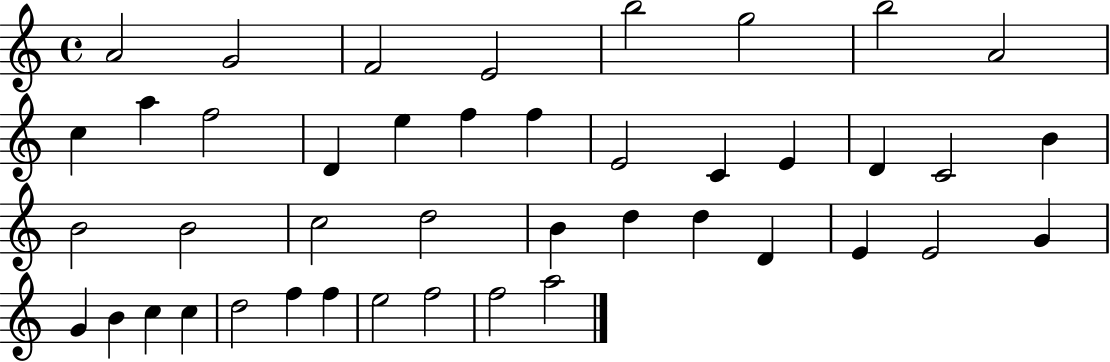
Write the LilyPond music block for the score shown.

{
  \clef treble
  \time 4/4
  \defaultTimeSignature
  \key c \major
  a'2 g'2 | f'2 e'2 | b''2 g''2 | b''2 a'2 | \break c''4 a''4 f''2 | d'4 e''4 f''4 f''4 | e'2 c'4 e'4 | d'4 c'2 b'4 | \break b'2 b'2 | c''2 d''2 | b'4 d''4 d''4 d'4 | e'4 e'2 g'4 | \break g'4 b'4 c''4 c''4 | d''2 f''4 f''4 | e''2 f''2 | f''2 a''2 | \break \bar "|."
}